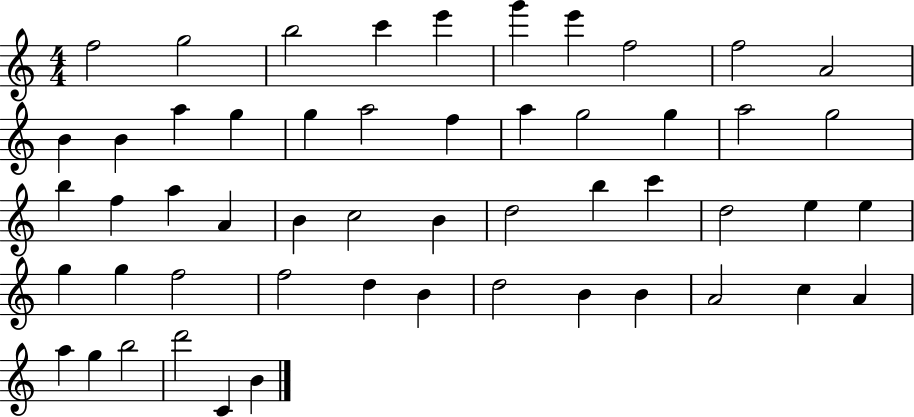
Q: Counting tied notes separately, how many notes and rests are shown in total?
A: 53